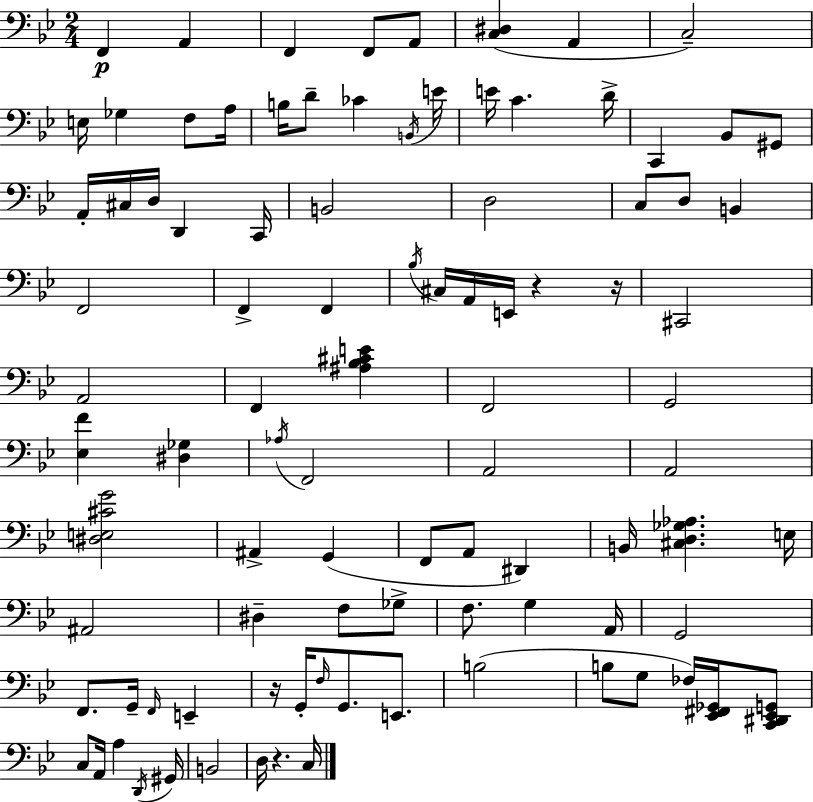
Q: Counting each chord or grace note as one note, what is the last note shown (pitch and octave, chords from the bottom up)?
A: C3